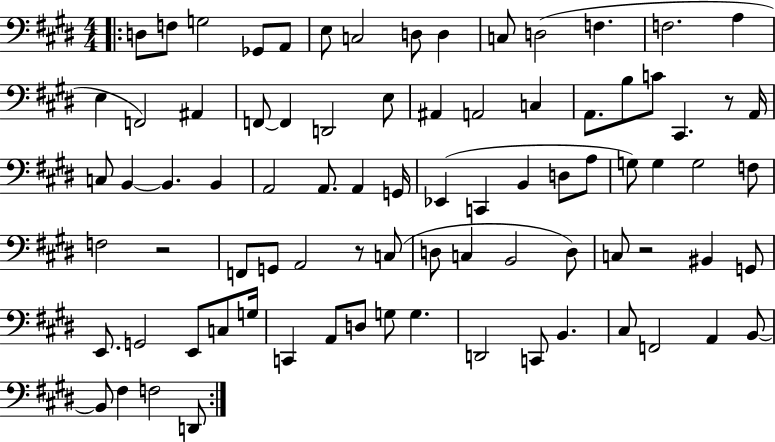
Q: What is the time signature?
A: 4/4